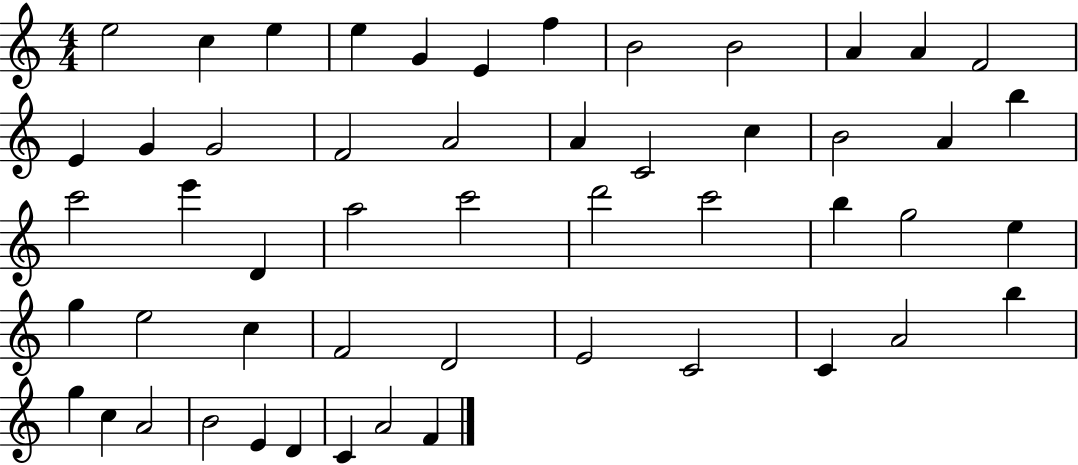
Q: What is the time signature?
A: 4/4